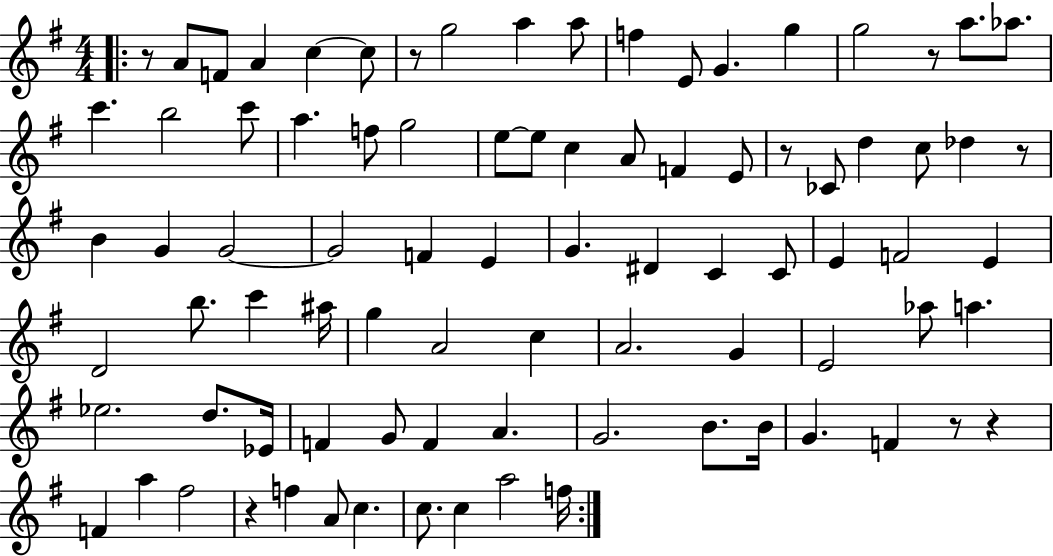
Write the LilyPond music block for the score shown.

{
  \clef treble
  \numericTimeSignature
  \time 4/4
  \key g \major
  \repeat volta 2 { \bar ".|:" r8 a'8 f'8 a'4 c''4~ c''8 | r8 g''2 a''4 a''8 | f''4 e'8 g'4. g''4 | g''2 r8 a''8. aes''8. | \break c'''4. b''2 c'''8 | a''4. f''8 g''2 | e''8~ e''8 c''4 a'8 f'4 e'8 | r8 ces'8 d''4 c''8 des''4 r8 | \break b'4 g'4 g'2~ | g'2 f'4 e'4 | g'4. dis'4 c'4 c'8 | e'4 f'2 e'4 | \break d'2 b''8. c'''4 ais''16 | g''4 a'2 c''4 | a'2. g'4 | e'2 aes''8 a''4. | \break ees''2. d''8. ees'16 | f'4 g'8 f'4 a'4. | g'2. b'8. b'16 | g'4. f'4 r8 r4 | \break f'4 a''4 fis''2 | r4 f''4 a'8 c''4. | c''8. c''4 a''2 f''16 | }
}